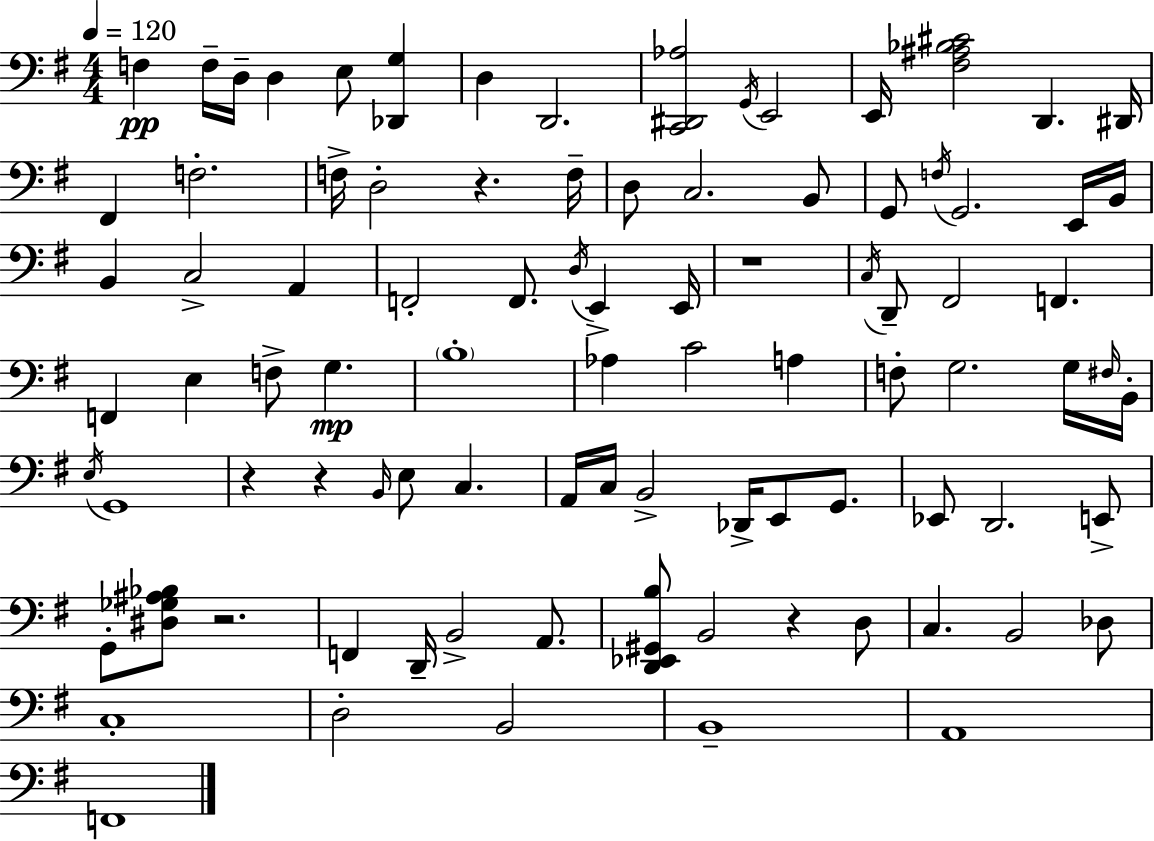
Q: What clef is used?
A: bass